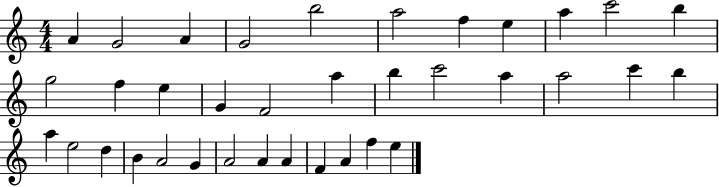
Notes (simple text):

A4/q G4/h A4/q G4/h B5/h A5/h F5/q E5/q A5/q C6/h B5/q G5/h F5/q E5/q G4/q F4/h A5/q B5/q C6/h A5/q A5/h C6/q B5/q A5/q E5/h D5/q B4/q A4/h G4/q A4/h A4/q A4/q F4/q A4/q F5/q E5/q